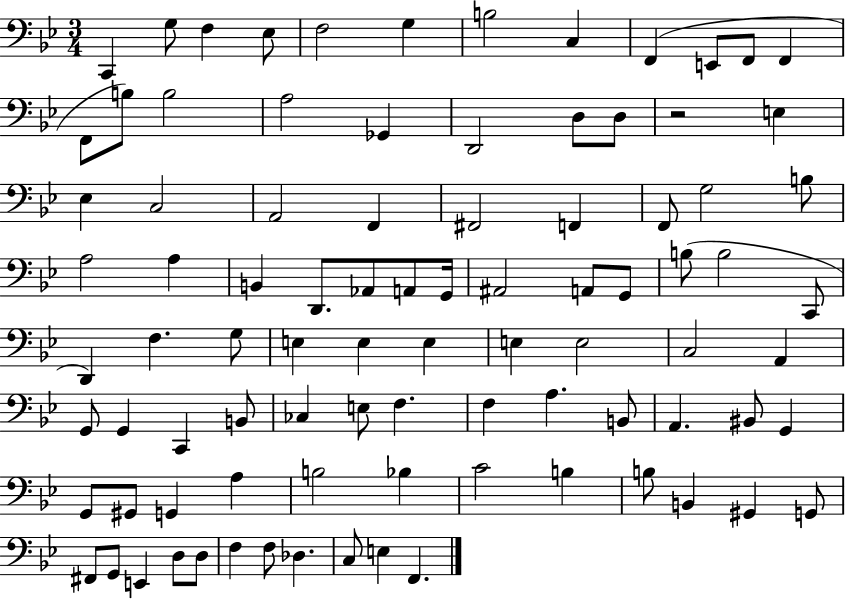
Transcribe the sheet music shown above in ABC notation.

X:1
T:
M:3/4
L:1/8
K:Bb clef=bass
C,,2 G, F,2 E, | F,4 G,2 | =B,4 C,2 | (F,,2 =E,, F,, F,,2 |
F,, =B,) =B,4 | A,4 _G,,2 | D,,4 D, D, | z4 =E,2 |
E,2 C,4 | A,,4 F,,2 | ^F,,4 =F,,2 | F,, G,4 =B, |
A,4 A,2 | =B,,2 D,,3/2 _A,, =A,, G,,/2 | ^A,,4 =A,, G,, | (=B, =B,4 C,, |
D,,2) F,3 G, | =E,2 =E,2 =E,2 | =E,2 =E,4 | C,4 A,,2 |
G,, G,,2 C,,2 =B,, | _C,2 =E, F,3 | F,2 A,3 =B,, | A,,3 ^B,, G,,2 |
G,, ^G,, =G,,2 A,2 | =B,4 _B,2 | C4 =B,2 | =B, =B,,2 ^G,,2 =G,, |
^F,, G,, =E,,2 D, D, | F,2 F, _D,3 | C, =E,2 F,,3 |]